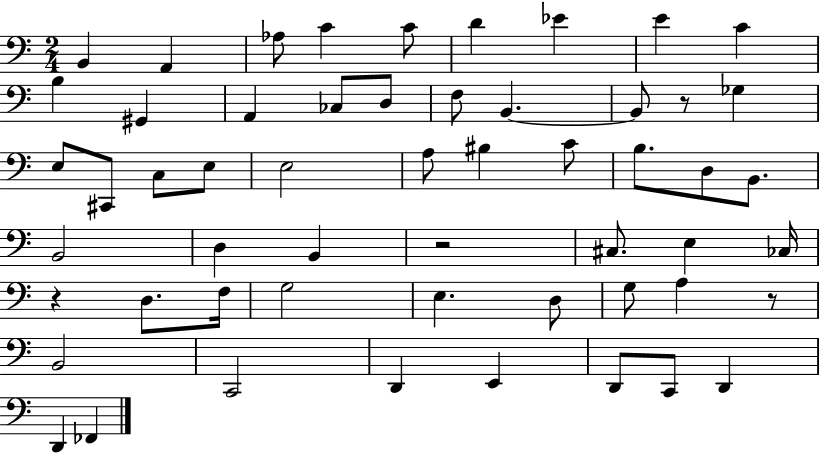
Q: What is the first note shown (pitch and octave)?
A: B2